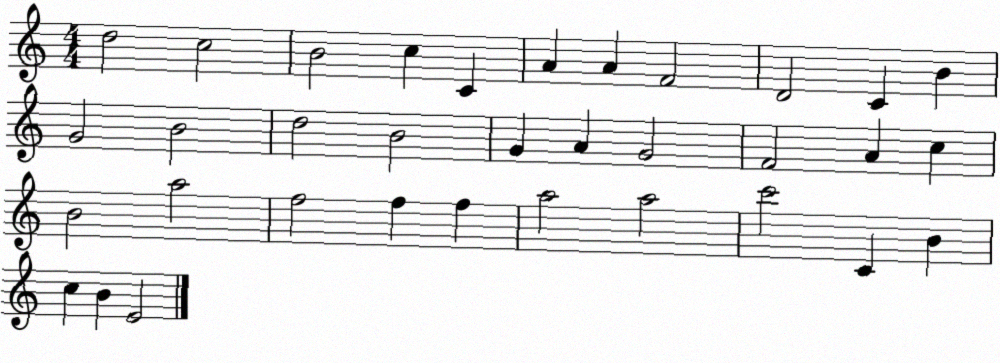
X:1
T:
M:4/4
L:1/8
K:C
d4 c4 | B4 c2 C2 | A2 A2 F4 | D4 C2 B2 |
G4 B4 | d4 B4 | G2 A2 G4 | F4 A2 c2 |
B4 a4 | f4 f2 f2 | a4 a4 | c'4 C2 B2 |
c2 B2 E4 |]